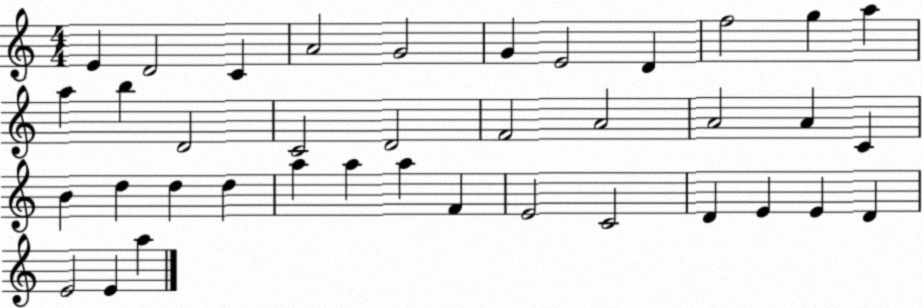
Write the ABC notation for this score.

X:1
T:
M:4/4
L:1/8
K:C
E2 D4 C2 | A4 G4 | G2 E4 D2 | f4 g2 a2 |
a2 b2 D4 | C4 D4 | F4 A4 | A4 A2 C2 |
B2 d2 d2 d2 | a2 a2 a2 F2 | E4 C4 | D2 E2 E2 D2 |
E4 E2 a2 |]